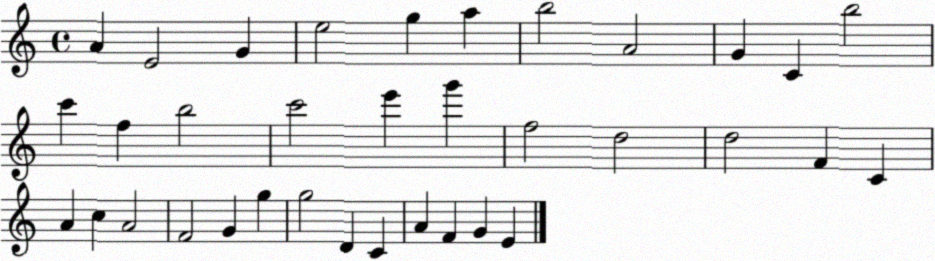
X:1
T:
M:C
L:1/8
K:C
A2 E4 G2 | e4 g2 a2 | b4 A4 | G2 C2 b4 |
c'2 f2 b4 | c'4 e'2 g'2 | f4 d4 | d4 F2 C2 |
A2 c2 A4 | F4 G2 g2 | g4 D2 C2 | A2 F2 G2 E2 |]